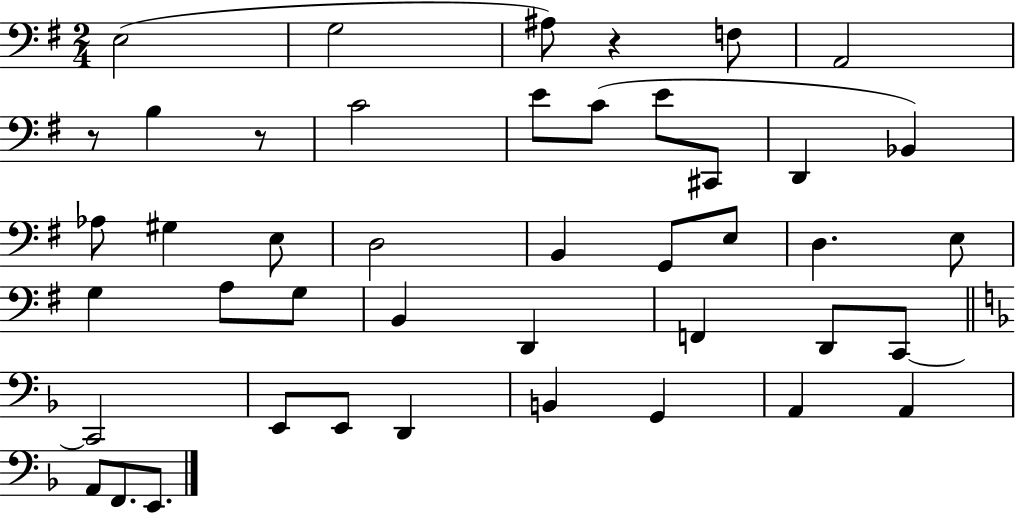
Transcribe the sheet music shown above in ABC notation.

X:1
T:
M:2/4
L:1/8
K:G clef=bass
(E,4 | G,4 | ^A,) z2 =F, | A,,4 |
z B,2 z | C4 | E (C E ^C,, | D,,2 _B,,2) |
_A, ^G,2 E, | D,4 | B,,2 G,, E, | D,3 E, |
G,2 A, G, | B,,2 D,,2 | =F,,2 D,, C,,- ||
K:F clef=bass
C,,4 | E,, E,, D,,2 | =B,,2 G,,2 | A,,2 A,,2 |
A,, F,,3/2 E,,3/2 |]